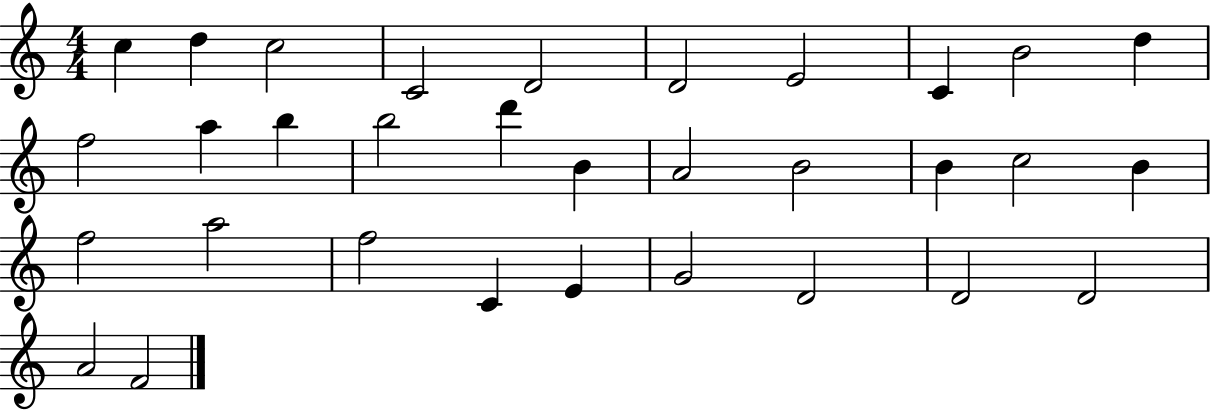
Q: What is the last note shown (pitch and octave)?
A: F4